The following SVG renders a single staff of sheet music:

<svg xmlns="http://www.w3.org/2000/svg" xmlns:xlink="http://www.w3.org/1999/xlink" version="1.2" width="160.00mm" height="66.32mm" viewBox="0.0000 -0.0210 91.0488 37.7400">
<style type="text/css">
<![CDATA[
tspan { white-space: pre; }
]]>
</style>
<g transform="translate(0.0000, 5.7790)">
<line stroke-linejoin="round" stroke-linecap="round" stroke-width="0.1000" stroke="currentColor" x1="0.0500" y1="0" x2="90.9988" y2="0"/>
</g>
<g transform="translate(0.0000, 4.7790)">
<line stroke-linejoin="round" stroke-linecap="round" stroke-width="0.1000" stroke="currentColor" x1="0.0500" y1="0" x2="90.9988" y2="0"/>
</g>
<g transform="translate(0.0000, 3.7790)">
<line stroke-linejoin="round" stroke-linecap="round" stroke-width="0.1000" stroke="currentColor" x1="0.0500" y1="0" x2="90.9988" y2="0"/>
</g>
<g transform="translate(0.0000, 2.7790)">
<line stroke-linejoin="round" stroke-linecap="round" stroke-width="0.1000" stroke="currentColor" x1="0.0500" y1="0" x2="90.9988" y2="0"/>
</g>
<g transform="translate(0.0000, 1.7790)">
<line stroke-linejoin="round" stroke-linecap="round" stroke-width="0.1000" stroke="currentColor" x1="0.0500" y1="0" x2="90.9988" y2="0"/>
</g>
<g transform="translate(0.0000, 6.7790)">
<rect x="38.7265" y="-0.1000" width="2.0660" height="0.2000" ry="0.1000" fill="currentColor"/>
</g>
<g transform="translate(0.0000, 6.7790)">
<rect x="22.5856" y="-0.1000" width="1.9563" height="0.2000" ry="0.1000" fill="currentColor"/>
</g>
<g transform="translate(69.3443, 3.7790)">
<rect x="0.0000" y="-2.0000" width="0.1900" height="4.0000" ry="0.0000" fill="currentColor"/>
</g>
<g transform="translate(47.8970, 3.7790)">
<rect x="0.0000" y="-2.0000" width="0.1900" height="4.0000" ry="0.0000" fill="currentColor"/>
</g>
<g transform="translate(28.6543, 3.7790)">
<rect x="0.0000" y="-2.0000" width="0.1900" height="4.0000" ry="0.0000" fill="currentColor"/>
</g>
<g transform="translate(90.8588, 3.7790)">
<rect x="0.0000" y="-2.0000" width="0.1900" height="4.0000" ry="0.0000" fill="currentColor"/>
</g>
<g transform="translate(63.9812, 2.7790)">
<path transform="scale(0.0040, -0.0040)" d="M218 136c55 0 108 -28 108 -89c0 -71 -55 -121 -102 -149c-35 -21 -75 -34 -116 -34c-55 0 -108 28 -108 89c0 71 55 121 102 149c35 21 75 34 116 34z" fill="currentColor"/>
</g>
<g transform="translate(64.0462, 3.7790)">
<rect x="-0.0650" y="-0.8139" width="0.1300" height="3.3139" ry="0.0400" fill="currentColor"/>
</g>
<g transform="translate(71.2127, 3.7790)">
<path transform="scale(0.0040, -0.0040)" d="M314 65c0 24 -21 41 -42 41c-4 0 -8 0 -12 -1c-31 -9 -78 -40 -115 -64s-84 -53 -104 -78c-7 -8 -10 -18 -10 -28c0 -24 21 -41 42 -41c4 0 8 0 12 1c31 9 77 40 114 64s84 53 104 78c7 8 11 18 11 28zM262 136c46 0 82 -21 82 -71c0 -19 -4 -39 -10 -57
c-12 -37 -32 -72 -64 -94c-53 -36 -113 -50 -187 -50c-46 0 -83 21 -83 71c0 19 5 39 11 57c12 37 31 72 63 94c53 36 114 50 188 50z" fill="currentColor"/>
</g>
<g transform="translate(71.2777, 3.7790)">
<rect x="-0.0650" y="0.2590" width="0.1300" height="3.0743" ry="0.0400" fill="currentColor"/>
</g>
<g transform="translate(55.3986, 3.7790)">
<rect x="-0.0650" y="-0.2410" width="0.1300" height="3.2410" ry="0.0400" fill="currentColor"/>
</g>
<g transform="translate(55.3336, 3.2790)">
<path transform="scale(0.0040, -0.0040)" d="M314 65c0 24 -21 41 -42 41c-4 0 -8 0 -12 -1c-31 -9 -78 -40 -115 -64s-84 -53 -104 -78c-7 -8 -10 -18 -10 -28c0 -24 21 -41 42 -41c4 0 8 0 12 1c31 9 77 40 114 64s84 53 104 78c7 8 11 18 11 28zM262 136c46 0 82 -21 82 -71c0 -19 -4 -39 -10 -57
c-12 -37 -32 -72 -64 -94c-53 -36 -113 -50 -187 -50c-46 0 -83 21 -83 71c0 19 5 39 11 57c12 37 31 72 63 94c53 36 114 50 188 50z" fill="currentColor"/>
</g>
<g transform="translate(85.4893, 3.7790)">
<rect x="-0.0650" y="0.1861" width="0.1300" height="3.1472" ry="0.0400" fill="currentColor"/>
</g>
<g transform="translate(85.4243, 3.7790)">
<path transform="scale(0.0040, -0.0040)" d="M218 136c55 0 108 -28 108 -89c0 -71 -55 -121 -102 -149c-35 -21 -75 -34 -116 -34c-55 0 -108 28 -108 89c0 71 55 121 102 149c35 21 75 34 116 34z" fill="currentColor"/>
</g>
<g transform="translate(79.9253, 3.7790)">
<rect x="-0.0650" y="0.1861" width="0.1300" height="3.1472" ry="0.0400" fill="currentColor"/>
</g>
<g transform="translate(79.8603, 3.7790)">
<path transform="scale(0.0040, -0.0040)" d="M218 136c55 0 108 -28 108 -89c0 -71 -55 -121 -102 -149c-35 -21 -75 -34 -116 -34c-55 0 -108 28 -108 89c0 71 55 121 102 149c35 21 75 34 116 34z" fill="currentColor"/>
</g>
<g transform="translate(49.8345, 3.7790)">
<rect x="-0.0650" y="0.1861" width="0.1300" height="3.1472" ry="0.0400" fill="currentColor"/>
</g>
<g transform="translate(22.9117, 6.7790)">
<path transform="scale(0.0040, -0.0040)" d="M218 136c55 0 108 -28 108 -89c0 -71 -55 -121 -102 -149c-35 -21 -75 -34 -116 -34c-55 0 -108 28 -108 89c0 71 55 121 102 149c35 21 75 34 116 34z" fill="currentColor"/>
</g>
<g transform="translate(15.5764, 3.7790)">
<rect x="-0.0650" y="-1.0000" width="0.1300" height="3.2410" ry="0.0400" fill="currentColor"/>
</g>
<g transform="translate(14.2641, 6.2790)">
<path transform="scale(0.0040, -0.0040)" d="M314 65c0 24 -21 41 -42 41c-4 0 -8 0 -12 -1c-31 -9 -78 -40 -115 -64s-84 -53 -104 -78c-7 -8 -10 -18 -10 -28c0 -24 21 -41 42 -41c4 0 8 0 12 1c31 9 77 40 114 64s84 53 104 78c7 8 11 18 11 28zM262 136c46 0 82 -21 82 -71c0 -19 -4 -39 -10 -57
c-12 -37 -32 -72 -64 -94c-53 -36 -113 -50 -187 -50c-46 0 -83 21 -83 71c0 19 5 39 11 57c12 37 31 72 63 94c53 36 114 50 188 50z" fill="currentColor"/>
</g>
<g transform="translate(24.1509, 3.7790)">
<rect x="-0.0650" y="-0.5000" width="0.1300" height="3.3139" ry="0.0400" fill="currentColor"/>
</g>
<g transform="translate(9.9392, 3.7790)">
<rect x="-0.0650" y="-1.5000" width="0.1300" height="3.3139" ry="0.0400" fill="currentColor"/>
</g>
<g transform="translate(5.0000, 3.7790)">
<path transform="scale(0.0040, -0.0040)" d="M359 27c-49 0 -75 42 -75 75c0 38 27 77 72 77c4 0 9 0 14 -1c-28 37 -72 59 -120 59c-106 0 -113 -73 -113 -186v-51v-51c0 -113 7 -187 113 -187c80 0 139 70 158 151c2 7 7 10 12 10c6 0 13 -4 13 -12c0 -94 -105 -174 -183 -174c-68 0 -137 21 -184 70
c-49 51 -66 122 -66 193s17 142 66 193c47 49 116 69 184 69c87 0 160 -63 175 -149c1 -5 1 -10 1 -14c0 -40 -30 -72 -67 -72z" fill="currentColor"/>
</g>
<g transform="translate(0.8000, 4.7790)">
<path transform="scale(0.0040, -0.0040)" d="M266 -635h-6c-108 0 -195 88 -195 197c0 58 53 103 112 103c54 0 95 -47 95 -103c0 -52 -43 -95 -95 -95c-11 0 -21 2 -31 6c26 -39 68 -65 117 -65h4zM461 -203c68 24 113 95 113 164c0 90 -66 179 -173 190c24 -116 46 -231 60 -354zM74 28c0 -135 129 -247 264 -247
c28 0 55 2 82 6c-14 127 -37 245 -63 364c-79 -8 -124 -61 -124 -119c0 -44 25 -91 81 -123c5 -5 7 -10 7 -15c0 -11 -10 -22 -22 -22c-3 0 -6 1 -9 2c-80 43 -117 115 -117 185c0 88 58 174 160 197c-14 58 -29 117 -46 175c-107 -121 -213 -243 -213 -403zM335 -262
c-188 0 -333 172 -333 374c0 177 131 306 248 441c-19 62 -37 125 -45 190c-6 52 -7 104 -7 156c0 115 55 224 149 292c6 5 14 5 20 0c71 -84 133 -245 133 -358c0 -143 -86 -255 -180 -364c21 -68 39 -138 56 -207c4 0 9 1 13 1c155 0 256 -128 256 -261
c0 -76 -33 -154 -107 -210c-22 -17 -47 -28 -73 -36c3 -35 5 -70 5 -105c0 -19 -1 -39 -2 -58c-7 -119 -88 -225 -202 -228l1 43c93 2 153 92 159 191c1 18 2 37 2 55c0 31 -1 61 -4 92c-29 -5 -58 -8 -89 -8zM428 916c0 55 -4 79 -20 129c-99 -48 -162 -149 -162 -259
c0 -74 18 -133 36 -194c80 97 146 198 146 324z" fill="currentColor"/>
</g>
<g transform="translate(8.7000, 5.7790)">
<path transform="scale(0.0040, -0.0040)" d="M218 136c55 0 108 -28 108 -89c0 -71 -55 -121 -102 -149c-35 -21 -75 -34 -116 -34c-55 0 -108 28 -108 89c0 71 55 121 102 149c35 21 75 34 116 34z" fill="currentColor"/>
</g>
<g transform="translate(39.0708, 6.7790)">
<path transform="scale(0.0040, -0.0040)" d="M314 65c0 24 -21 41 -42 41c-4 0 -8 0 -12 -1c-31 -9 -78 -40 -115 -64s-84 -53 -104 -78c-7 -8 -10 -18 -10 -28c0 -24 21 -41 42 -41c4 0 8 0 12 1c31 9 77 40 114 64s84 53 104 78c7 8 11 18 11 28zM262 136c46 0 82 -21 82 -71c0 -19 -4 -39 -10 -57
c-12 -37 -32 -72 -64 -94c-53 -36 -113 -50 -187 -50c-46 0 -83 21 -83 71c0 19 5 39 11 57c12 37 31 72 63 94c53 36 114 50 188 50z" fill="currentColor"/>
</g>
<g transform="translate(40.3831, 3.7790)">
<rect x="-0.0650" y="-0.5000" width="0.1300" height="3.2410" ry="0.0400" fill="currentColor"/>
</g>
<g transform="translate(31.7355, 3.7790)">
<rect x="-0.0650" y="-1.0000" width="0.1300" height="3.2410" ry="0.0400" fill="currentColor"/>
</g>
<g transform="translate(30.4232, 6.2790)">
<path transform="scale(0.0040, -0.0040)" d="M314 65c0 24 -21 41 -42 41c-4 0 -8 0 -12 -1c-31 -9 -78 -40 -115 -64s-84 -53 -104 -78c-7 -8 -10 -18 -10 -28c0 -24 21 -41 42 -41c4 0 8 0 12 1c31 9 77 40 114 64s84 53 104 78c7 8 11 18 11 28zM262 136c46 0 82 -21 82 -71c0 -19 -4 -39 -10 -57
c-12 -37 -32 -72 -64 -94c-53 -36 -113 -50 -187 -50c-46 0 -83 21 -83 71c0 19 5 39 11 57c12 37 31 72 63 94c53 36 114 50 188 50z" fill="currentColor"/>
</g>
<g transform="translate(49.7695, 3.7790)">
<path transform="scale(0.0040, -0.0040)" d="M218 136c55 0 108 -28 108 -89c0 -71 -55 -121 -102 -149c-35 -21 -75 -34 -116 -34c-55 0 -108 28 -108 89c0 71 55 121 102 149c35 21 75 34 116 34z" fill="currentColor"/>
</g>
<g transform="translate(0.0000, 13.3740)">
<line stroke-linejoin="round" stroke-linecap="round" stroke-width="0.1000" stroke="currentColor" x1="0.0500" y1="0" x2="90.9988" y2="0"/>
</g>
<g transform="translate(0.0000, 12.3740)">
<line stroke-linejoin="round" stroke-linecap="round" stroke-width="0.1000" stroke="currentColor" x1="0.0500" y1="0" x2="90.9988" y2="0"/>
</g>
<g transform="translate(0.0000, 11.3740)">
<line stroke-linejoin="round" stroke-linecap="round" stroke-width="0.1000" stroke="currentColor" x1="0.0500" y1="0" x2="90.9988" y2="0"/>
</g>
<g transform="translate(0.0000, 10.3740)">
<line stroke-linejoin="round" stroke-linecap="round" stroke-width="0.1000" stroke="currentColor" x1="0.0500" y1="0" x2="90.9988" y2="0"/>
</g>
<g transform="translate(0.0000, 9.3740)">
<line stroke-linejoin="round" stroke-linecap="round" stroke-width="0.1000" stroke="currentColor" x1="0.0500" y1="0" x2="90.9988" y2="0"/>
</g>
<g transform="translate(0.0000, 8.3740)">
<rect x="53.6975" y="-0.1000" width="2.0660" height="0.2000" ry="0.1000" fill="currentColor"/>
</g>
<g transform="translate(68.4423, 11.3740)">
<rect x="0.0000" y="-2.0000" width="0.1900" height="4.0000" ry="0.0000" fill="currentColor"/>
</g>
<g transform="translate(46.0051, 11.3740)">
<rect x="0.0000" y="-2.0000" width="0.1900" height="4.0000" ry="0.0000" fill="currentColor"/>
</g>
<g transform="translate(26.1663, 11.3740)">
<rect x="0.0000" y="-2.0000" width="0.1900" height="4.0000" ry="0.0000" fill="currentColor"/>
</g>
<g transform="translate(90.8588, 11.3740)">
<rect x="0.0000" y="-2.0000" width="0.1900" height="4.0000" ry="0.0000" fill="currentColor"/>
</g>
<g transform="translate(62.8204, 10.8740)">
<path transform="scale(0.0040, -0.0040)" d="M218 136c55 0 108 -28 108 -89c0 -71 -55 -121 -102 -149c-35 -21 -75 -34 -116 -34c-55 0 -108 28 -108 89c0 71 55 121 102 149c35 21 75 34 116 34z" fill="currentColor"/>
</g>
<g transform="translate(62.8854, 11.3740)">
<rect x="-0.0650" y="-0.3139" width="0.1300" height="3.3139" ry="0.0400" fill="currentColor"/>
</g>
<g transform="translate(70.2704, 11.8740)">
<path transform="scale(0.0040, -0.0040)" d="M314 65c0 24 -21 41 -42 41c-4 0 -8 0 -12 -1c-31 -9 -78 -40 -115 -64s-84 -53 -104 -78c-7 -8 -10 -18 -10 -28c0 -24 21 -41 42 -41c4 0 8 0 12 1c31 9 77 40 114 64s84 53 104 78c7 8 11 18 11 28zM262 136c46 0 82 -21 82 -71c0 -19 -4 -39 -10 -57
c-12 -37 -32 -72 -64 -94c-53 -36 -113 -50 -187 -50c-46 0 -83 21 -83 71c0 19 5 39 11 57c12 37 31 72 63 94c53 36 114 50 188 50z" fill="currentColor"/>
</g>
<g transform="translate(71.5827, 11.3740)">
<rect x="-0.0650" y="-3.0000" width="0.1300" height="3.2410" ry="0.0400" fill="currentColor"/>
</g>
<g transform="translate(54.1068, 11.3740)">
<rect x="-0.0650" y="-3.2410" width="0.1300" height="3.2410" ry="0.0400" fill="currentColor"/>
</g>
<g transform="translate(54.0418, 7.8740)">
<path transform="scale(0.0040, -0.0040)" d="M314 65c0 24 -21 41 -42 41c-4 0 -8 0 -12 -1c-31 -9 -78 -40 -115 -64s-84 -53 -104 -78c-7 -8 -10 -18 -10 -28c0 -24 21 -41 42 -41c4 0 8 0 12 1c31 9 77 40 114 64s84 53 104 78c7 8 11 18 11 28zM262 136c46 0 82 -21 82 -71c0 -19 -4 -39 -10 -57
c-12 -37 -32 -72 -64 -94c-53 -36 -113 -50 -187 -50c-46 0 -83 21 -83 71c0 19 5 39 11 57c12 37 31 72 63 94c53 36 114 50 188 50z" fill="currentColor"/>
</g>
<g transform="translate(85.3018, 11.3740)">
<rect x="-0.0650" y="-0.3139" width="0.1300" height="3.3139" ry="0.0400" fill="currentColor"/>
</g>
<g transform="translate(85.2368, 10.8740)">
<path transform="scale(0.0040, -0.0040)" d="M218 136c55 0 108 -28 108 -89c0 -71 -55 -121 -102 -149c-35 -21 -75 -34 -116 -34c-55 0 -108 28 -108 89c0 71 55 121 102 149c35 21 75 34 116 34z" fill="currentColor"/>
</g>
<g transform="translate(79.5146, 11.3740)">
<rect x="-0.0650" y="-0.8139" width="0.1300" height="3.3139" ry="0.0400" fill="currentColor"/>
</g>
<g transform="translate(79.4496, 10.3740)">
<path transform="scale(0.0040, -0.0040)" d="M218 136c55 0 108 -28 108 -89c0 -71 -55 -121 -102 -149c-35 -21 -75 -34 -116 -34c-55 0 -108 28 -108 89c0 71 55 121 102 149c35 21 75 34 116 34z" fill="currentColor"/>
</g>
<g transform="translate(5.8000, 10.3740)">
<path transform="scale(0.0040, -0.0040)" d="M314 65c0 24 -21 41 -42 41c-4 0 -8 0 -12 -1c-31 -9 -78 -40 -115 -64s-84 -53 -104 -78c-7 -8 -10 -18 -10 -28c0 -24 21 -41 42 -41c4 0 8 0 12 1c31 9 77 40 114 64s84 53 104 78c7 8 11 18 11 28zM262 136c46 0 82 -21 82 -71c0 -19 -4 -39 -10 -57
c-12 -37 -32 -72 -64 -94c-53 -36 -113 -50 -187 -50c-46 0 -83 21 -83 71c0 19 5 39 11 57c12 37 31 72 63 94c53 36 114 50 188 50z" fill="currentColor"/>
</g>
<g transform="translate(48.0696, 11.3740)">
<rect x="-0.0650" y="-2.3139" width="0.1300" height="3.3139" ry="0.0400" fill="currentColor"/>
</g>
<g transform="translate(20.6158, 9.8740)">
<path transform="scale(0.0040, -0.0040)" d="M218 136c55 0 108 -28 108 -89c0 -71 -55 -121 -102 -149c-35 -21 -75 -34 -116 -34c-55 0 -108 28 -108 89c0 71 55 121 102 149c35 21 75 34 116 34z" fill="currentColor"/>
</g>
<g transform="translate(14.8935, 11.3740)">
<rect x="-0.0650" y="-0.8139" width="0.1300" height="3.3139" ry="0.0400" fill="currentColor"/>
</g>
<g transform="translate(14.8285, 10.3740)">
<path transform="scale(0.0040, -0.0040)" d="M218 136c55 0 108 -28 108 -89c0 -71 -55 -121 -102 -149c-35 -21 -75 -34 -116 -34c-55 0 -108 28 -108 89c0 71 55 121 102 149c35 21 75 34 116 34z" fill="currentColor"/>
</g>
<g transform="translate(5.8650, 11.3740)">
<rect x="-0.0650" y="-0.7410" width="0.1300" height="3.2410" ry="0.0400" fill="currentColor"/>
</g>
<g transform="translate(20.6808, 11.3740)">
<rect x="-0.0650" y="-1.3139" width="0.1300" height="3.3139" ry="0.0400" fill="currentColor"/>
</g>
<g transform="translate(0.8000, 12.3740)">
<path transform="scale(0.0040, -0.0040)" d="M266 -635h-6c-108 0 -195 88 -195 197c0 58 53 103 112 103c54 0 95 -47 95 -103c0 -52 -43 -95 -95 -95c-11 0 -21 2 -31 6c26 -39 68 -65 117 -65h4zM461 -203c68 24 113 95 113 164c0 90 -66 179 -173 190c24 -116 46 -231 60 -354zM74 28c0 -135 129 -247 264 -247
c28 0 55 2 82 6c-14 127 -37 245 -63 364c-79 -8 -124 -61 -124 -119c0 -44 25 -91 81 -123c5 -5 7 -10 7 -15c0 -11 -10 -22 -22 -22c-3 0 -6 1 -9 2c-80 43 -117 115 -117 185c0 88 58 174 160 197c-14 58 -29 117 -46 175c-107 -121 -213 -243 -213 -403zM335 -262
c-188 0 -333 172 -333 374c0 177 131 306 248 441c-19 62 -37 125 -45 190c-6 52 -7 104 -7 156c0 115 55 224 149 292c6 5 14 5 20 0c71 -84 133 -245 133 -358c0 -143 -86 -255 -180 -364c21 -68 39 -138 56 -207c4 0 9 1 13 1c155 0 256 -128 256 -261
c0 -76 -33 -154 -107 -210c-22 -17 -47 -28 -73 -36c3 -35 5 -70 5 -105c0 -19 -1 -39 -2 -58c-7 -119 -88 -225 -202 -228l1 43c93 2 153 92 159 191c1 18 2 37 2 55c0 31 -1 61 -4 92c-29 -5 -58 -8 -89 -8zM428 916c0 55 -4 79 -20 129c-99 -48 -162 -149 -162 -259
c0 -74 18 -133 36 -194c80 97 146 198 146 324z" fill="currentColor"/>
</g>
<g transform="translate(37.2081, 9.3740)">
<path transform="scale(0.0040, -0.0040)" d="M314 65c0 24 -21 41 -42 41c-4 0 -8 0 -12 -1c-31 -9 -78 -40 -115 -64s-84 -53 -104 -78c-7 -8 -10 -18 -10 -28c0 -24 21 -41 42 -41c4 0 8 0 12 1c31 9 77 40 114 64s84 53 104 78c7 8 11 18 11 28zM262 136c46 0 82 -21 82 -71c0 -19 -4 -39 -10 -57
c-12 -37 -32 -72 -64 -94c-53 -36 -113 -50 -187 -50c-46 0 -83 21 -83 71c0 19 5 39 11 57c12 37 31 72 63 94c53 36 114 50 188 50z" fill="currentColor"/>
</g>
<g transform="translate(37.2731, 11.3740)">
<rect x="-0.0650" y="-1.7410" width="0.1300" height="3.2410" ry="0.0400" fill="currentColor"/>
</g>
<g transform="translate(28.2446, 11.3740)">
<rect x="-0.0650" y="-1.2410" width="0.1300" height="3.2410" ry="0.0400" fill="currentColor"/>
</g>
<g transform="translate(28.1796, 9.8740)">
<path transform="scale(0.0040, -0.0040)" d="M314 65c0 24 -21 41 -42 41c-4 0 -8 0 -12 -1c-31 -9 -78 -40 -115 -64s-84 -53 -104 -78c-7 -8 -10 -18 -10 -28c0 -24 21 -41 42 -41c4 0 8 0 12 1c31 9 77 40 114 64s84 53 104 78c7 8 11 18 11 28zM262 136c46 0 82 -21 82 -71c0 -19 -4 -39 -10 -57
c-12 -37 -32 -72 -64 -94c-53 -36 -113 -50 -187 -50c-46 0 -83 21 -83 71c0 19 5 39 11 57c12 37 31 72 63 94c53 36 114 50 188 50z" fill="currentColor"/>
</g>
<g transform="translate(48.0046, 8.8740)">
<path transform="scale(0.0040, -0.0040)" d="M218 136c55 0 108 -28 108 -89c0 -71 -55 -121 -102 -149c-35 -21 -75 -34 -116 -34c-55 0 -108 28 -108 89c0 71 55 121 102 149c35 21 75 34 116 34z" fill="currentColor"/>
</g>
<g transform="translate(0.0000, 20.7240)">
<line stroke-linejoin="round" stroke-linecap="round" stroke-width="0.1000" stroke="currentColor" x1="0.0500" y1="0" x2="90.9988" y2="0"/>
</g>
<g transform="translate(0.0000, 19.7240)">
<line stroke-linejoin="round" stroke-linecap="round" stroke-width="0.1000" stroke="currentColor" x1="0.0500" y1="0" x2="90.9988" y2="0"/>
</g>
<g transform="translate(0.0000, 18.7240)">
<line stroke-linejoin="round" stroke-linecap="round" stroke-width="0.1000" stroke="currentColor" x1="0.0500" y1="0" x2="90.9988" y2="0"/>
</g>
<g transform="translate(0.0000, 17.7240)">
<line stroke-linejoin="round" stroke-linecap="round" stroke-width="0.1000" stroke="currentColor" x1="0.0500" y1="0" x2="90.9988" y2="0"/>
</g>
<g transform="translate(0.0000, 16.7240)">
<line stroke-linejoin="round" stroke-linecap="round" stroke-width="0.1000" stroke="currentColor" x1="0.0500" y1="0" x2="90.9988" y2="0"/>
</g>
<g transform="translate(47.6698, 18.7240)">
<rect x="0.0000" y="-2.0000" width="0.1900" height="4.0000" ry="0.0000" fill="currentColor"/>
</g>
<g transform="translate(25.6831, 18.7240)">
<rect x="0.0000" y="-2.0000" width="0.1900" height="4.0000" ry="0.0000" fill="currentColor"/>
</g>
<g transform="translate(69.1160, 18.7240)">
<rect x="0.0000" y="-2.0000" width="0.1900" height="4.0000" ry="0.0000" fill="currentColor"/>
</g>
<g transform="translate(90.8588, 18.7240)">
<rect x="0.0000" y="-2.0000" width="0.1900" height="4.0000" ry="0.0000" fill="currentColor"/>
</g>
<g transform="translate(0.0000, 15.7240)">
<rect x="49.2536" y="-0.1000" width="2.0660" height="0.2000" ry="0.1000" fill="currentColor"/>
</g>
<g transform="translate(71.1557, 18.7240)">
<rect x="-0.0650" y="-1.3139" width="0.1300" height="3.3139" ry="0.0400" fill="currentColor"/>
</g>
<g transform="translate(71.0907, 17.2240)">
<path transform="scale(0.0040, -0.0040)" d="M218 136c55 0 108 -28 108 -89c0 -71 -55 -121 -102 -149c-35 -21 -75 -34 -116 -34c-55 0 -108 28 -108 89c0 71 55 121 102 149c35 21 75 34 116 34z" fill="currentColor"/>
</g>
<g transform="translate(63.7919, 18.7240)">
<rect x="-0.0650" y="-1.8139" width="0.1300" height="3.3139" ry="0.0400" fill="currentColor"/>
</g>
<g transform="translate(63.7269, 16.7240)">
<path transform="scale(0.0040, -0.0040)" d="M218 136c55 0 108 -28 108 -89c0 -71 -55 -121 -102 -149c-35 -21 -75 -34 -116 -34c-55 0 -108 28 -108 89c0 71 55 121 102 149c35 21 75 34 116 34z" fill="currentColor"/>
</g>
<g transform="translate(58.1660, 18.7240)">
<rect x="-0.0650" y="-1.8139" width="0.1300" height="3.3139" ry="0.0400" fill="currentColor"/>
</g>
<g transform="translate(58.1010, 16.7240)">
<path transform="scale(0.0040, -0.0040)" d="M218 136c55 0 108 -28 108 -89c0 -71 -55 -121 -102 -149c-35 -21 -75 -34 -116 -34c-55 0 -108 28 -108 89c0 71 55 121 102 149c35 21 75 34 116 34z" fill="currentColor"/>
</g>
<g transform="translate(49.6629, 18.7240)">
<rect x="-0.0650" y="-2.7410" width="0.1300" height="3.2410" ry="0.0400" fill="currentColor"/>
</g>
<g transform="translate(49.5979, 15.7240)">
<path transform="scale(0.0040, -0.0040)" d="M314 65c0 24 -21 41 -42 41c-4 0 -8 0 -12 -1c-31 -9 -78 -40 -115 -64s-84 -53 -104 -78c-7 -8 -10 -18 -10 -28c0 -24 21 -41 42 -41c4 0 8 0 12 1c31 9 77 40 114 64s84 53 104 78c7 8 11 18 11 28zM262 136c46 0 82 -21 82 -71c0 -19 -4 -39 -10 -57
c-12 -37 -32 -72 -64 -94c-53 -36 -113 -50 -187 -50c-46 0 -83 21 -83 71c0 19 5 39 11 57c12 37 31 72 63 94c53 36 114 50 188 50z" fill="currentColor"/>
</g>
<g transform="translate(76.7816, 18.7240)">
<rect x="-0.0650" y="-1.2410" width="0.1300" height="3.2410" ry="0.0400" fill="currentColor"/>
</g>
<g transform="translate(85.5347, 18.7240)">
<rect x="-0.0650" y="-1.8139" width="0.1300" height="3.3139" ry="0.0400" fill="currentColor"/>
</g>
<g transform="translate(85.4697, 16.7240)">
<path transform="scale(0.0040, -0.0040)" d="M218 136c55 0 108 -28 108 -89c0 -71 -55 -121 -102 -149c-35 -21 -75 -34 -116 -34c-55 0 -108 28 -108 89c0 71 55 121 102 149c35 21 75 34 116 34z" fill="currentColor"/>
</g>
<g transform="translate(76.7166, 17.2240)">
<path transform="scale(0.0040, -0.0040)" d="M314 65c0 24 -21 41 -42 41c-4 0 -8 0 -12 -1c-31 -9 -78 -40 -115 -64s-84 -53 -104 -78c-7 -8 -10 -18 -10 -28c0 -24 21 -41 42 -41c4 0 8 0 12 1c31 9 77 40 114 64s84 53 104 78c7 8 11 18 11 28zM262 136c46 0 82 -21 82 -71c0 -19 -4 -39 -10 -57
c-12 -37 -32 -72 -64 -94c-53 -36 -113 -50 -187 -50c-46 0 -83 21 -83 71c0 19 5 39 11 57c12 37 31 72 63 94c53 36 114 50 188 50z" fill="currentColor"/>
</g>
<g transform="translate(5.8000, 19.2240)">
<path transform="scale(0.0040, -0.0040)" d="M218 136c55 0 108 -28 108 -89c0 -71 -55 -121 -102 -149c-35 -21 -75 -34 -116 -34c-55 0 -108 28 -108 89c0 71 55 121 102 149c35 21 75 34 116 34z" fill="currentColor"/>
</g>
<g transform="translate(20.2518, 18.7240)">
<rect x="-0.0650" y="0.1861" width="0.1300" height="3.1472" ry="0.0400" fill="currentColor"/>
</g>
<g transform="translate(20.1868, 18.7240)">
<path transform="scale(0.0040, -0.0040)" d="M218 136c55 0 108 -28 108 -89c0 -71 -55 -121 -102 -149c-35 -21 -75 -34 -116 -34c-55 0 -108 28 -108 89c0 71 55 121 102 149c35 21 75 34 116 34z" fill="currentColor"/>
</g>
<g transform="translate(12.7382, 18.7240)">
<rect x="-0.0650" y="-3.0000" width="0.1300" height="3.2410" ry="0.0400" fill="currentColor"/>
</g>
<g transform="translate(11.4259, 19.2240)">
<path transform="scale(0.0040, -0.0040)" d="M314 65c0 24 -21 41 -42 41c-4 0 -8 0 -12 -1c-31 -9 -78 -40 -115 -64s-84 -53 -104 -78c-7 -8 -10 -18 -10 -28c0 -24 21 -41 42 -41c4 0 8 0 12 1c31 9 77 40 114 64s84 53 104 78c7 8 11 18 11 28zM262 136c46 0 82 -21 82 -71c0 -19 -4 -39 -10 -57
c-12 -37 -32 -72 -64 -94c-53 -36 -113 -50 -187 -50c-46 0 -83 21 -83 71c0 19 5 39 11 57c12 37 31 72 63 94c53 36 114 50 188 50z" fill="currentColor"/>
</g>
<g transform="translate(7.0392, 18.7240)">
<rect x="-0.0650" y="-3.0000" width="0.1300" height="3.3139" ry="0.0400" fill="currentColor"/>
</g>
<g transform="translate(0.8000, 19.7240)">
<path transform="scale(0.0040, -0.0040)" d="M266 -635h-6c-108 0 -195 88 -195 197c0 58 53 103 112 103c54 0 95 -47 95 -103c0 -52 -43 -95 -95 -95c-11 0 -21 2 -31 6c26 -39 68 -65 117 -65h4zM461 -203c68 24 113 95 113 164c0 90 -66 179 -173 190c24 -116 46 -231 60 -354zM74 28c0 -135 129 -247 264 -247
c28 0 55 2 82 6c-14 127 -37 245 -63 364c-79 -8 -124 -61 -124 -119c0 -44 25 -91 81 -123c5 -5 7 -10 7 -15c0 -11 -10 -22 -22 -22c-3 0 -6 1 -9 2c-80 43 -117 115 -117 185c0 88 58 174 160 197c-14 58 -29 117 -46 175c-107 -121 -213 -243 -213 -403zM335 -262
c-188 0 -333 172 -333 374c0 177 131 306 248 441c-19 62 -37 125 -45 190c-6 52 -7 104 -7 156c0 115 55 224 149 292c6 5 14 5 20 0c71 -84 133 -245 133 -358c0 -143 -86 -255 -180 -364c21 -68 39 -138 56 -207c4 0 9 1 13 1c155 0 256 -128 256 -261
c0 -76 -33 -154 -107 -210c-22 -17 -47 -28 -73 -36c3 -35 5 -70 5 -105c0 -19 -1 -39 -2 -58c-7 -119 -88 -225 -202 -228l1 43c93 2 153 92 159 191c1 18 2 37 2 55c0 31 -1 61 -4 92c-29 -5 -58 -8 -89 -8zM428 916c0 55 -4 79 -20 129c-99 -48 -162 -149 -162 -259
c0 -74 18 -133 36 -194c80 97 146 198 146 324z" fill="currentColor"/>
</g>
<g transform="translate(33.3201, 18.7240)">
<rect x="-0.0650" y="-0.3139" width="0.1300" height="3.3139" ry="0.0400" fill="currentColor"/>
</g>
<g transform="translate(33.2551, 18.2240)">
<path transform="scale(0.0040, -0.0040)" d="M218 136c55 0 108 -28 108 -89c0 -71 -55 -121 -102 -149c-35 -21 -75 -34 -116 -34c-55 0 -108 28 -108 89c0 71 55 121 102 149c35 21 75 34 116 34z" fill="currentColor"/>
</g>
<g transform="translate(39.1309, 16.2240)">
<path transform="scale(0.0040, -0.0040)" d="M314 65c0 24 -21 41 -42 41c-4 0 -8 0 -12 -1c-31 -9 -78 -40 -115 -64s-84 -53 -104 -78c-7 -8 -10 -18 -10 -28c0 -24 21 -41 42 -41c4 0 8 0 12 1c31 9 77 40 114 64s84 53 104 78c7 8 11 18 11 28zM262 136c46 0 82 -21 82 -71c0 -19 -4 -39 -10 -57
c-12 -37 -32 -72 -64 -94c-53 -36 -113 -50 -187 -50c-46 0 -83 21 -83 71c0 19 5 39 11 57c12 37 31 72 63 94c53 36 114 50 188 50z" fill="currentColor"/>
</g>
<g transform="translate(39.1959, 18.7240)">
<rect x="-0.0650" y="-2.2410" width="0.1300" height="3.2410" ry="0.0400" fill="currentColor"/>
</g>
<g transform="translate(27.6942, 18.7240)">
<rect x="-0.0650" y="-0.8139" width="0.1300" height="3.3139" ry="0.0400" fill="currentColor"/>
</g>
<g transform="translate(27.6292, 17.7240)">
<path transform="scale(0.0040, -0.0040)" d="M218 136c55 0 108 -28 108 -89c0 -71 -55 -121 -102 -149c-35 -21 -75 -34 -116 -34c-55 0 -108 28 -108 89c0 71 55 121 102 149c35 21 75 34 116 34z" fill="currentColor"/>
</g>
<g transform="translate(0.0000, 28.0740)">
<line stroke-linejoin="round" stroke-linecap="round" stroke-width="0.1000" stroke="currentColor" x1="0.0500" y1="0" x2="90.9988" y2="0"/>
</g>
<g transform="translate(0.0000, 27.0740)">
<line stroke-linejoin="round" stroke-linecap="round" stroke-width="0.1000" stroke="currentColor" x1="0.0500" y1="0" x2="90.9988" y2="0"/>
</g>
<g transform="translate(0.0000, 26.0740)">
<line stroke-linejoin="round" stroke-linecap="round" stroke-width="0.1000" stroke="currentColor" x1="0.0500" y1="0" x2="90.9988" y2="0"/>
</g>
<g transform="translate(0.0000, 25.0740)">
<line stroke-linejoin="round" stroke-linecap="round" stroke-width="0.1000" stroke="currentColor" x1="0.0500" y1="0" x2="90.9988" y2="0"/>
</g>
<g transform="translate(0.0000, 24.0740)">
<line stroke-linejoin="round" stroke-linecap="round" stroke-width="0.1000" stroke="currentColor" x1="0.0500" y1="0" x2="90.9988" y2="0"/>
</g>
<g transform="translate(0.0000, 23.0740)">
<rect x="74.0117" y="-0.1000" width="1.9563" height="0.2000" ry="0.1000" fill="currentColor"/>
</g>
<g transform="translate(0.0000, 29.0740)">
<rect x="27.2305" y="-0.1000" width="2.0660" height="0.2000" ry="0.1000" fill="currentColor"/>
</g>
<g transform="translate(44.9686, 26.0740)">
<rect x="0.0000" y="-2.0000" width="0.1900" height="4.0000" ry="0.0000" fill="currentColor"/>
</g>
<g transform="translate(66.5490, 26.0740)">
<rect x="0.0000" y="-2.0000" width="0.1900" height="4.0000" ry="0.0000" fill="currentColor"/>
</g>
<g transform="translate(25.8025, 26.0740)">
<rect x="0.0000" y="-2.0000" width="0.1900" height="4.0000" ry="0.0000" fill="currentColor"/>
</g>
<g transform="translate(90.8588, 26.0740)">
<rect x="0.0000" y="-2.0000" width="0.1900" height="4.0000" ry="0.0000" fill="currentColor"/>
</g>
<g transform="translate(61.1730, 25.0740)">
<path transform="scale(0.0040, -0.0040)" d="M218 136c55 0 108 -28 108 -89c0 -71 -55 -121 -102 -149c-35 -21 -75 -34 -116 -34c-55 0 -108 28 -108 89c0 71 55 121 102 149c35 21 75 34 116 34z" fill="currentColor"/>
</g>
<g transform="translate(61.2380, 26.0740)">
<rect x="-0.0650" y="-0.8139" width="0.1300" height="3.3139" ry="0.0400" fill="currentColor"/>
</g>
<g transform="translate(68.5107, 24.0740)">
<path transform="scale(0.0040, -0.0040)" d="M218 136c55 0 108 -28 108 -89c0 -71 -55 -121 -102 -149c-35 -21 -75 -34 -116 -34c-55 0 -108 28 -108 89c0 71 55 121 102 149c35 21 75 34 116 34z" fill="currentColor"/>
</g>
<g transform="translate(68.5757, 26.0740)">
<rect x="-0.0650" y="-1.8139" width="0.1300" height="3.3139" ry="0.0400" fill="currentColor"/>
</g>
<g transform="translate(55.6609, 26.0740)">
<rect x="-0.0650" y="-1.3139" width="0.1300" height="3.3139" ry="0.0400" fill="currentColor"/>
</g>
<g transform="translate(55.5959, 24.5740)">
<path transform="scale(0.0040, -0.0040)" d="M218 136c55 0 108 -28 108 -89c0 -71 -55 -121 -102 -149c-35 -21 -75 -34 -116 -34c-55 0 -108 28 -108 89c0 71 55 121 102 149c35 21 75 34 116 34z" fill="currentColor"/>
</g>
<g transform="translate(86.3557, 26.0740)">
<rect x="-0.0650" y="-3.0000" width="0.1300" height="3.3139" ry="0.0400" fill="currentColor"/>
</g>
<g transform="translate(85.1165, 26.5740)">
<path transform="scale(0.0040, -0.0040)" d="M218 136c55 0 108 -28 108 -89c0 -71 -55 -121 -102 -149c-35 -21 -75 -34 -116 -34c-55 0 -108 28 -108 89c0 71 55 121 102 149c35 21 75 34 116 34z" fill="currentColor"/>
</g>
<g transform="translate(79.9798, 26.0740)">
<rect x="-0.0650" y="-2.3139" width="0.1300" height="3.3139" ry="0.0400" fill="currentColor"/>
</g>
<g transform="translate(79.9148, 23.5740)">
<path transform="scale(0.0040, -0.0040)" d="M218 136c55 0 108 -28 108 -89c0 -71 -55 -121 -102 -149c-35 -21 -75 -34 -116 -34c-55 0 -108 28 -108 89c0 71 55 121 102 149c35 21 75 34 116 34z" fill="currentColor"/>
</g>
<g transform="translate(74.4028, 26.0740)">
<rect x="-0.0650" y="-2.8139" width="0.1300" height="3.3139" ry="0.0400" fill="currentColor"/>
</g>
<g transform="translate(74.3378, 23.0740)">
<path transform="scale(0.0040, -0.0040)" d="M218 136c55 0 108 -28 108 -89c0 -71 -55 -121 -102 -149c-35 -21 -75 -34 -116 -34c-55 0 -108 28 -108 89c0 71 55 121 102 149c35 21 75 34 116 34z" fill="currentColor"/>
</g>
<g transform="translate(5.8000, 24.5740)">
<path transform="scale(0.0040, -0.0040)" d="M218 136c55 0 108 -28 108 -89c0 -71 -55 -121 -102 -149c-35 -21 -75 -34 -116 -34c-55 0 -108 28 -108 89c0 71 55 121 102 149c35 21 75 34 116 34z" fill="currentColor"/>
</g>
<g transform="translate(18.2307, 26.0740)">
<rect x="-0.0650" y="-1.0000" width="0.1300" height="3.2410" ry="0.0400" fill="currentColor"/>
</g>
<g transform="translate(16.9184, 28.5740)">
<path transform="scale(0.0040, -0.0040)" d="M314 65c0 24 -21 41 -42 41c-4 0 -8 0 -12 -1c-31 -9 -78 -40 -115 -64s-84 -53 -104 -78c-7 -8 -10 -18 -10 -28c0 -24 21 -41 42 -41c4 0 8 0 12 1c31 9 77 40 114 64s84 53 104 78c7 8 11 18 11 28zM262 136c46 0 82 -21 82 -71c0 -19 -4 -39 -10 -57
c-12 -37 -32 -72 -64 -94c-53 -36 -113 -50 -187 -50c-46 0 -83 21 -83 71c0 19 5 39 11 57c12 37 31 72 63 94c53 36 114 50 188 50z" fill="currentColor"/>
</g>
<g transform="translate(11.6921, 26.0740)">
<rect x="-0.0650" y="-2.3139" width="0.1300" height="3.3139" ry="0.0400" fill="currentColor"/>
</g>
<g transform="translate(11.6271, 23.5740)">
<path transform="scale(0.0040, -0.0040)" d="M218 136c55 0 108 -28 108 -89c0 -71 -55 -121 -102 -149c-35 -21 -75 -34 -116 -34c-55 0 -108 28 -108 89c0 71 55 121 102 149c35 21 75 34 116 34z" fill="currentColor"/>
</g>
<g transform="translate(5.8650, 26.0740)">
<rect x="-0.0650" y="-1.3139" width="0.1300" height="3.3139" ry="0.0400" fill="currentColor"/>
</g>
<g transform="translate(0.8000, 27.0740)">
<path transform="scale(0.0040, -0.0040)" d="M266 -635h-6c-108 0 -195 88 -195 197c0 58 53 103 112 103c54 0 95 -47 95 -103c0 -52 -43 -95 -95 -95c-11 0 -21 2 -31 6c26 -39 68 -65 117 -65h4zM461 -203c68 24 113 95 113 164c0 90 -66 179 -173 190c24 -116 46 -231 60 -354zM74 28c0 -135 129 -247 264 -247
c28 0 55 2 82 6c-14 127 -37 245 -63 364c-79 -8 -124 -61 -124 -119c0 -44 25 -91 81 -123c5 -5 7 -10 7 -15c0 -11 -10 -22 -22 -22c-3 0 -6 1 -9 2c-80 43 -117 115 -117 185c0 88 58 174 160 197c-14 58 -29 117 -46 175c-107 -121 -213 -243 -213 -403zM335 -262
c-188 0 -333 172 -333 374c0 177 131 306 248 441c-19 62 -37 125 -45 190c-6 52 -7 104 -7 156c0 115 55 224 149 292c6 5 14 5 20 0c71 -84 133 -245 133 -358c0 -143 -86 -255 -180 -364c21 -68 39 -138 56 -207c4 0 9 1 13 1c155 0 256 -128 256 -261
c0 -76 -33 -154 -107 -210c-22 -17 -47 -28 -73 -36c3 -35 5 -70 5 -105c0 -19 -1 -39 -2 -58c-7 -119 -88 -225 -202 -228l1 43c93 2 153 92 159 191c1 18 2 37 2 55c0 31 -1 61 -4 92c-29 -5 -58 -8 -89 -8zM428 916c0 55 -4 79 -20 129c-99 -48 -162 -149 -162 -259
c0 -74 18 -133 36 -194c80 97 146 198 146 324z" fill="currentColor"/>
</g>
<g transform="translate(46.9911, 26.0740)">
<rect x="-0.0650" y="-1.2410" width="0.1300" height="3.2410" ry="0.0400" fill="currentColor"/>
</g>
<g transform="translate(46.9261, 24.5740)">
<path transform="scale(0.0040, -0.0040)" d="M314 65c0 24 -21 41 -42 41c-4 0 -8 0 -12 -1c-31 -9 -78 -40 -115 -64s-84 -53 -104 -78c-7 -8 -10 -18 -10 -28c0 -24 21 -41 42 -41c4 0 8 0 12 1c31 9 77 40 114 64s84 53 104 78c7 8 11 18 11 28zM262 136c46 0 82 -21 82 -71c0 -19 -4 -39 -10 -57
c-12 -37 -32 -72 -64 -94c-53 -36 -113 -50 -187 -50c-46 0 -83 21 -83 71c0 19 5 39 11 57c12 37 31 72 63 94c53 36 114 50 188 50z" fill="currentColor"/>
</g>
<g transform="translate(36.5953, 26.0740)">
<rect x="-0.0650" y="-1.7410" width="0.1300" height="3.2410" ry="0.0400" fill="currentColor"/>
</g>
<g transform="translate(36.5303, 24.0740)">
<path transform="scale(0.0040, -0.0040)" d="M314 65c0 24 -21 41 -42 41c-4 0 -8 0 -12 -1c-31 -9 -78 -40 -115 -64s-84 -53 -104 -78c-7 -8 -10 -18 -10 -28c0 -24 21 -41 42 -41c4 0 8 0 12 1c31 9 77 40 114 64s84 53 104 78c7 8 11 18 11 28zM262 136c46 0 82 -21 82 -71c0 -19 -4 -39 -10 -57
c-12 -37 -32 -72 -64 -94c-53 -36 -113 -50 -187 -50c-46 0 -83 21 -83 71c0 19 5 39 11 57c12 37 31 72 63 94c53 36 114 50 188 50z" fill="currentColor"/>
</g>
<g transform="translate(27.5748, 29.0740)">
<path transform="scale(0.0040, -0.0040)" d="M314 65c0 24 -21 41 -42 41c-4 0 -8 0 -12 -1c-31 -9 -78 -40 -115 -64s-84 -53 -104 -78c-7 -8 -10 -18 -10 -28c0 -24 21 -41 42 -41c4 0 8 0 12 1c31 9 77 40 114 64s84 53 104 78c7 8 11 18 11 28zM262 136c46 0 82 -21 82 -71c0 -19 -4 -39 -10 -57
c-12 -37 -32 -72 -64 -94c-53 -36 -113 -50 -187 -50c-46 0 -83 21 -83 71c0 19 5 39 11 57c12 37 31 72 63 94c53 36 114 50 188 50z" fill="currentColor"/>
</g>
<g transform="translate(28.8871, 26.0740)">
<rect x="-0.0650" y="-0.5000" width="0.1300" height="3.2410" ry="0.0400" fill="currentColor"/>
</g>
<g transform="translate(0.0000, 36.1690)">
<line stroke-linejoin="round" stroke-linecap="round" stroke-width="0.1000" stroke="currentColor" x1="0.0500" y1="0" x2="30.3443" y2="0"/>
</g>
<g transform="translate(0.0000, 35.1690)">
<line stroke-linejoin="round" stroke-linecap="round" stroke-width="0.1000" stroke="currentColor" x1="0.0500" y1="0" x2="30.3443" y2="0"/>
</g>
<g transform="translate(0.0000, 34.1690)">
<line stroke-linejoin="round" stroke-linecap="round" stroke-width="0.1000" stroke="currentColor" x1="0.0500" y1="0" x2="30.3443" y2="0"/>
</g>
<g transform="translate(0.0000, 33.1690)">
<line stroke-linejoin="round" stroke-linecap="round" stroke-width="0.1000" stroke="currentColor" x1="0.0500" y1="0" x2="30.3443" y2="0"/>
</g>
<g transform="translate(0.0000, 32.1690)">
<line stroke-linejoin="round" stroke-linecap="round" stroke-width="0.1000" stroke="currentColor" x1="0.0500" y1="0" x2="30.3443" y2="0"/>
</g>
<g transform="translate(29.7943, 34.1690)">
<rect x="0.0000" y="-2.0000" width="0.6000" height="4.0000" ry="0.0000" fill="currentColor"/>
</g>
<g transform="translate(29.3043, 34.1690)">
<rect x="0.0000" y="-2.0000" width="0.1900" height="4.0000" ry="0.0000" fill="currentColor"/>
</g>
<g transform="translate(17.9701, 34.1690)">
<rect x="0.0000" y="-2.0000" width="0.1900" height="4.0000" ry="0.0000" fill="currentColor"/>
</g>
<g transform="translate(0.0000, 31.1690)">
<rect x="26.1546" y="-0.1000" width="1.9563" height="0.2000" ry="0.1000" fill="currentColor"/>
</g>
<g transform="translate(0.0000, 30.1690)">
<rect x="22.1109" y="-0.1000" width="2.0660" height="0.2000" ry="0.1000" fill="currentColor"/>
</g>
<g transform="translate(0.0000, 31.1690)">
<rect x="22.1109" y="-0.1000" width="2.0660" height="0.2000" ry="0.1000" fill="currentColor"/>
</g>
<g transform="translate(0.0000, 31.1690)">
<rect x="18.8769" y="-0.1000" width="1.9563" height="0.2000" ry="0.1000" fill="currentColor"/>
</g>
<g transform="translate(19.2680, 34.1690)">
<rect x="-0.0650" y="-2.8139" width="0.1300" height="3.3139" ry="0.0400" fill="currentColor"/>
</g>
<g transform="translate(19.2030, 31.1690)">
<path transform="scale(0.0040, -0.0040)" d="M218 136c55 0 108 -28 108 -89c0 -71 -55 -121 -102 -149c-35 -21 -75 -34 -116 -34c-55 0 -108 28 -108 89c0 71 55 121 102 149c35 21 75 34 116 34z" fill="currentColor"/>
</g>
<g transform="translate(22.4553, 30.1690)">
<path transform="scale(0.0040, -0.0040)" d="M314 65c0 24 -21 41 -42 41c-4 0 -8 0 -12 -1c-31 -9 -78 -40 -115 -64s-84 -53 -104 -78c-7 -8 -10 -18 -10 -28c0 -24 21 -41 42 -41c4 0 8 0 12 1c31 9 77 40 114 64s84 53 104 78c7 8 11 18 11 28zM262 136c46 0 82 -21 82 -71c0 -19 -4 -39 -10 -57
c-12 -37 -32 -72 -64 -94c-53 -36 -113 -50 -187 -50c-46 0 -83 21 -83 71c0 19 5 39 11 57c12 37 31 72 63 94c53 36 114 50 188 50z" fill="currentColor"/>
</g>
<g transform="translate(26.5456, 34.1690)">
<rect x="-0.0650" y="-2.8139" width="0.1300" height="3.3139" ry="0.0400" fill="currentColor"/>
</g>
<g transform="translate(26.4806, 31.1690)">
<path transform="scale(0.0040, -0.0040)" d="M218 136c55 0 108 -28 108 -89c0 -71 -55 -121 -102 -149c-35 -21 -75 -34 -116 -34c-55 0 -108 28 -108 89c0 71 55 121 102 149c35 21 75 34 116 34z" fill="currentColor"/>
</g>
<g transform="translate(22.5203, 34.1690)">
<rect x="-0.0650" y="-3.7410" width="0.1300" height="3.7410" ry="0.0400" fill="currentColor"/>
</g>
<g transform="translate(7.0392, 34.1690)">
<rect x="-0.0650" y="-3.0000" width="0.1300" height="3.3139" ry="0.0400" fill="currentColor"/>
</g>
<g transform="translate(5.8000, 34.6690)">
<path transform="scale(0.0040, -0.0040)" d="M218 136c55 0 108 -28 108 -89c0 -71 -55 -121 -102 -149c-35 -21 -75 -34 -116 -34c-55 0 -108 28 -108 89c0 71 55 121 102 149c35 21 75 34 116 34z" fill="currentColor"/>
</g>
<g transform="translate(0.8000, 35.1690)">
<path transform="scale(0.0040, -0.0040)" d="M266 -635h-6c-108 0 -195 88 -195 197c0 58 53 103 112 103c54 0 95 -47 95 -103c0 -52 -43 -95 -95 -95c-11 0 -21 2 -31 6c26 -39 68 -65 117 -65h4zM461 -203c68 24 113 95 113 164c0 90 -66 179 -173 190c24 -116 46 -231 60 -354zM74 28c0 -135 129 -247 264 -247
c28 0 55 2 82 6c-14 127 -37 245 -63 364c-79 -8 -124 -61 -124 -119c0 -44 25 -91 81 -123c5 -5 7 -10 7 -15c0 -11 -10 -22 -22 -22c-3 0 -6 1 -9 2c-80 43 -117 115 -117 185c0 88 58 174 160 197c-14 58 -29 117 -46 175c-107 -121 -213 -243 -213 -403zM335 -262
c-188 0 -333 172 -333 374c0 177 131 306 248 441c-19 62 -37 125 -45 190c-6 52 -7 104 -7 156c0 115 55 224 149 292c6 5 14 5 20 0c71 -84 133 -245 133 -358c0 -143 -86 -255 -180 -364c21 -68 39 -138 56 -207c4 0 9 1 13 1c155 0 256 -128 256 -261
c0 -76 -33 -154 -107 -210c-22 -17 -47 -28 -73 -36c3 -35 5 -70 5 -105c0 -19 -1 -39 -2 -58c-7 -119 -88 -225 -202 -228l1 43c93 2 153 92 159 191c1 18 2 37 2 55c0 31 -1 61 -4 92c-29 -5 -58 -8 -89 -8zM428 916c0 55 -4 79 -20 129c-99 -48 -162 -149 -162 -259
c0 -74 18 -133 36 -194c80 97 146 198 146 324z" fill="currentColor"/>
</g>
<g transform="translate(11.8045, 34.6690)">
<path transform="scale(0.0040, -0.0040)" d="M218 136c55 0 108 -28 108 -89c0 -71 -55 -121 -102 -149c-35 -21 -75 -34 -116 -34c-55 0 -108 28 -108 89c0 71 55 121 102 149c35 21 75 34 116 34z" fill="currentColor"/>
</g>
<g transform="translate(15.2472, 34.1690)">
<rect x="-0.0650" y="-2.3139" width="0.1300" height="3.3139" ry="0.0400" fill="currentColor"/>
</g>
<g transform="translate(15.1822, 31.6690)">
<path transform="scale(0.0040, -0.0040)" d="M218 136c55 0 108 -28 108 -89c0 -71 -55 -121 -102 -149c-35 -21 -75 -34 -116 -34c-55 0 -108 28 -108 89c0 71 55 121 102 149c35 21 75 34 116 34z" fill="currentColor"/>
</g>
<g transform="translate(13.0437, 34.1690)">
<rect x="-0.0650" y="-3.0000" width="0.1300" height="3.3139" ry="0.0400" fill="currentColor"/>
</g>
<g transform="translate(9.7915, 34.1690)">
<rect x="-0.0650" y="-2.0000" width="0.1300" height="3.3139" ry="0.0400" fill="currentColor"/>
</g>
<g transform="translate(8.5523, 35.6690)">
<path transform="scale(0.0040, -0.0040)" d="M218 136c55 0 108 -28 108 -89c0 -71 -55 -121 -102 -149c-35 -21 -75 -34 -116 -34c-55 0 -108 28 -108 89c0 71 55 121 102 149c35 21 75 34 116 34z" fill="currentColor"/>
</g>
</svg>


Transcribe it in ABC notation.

X:1
T:
M:C
L:1/8
K:C
E2 D4 C2 | D4 C4 | B2 c4 d2 | B4 B2 B2 |
d4 d2 e2 | e4 f4 | g2 b4 c2 | A4 d2 c2 |
A2 A4 B2 | d2 c2 g4 | a4 f2 f2 | e2 e4 f2 |
e2 g2 D4 | C4 f4 | e4 e2 d2 | f2 a2 g2 A2 |
A2 F2 A2 g2 | a2 c'4 a2 |]